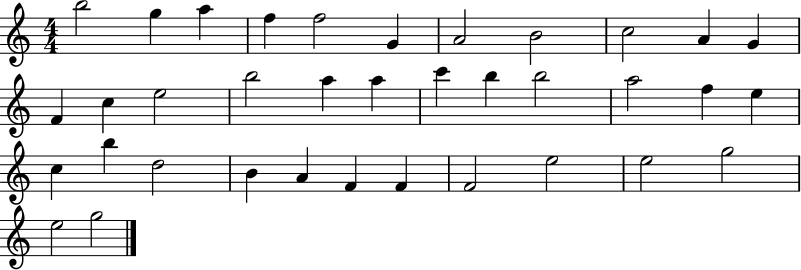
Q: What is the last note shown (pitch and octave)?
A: G5